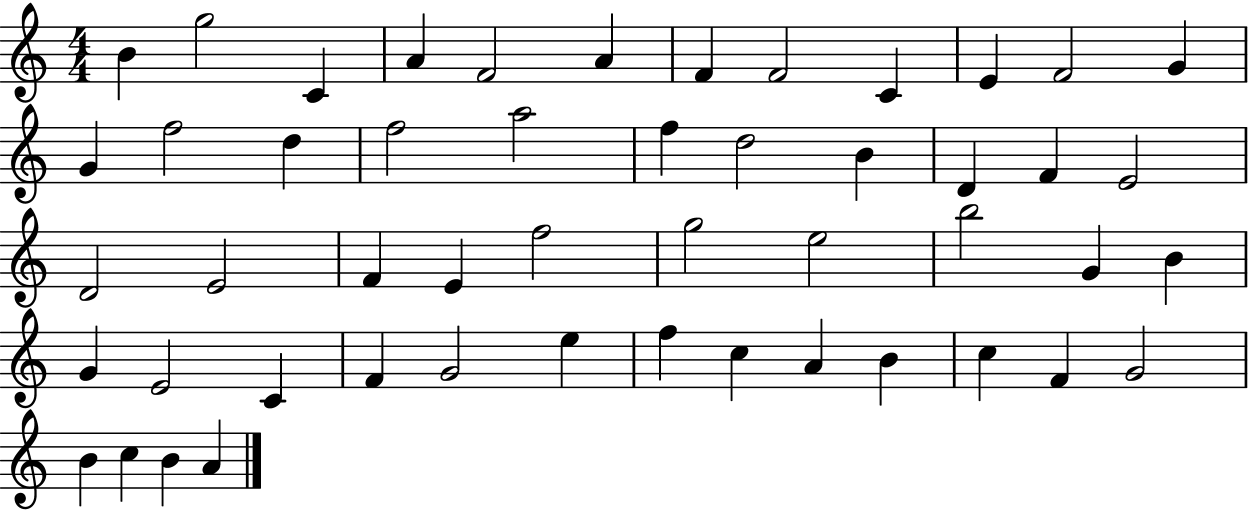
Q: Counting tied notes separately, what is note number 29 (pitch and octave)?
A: G5